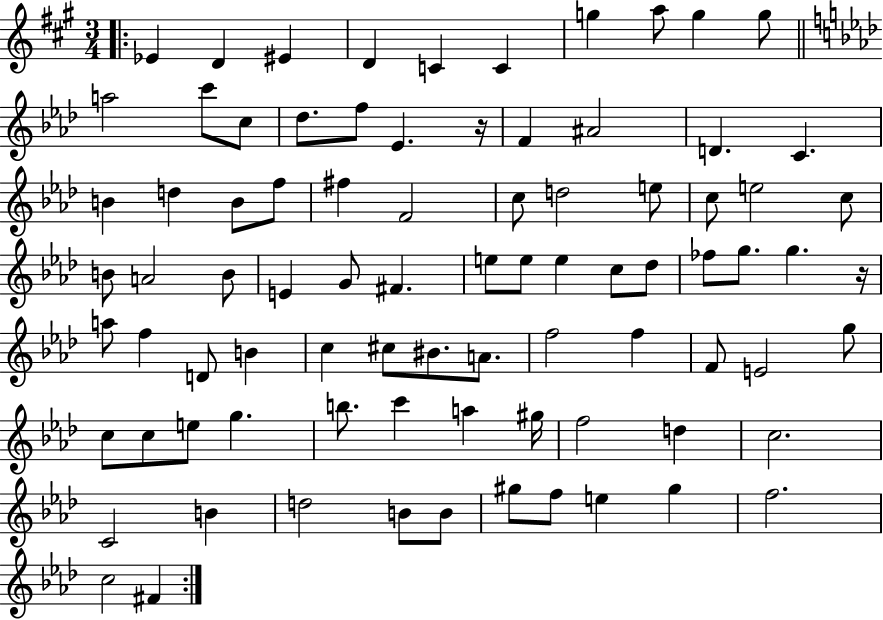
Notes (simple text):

Eb4/q D4/q E#4/q D4/q C4/q C4/q G5/q A5/e G5/q G5/e A5/h C6/e C5/e Db5/e. F5/e Eb4/q. R/s F4/q A#4/h D4/q. C4/q. B4/q D5/q B4/e F5/e F#5/q F4/h C5/e D5/h E5/e C5/e E5/h C5/e B4/e A4/h B4/e E4/q G4/e F#4/q. E5/e E5/e E5/q C5/e Db5/e Fb5/e G5/e. G5/q. R/s A5/e F5/q D4/e B4/q C5/q C#5/e B#4/e. A4/e. F5/h F5/q F4/e E4/h G5/e C5/e C5/e E5/e G5/q. B5/e. C6/q A5/q G#5/s F5/h D5/q C5/h. C4/h B4/q D5/h B4/e B4/e G#5/e F5/e E5/q G#5/q F5/h. C5/h F#4/q